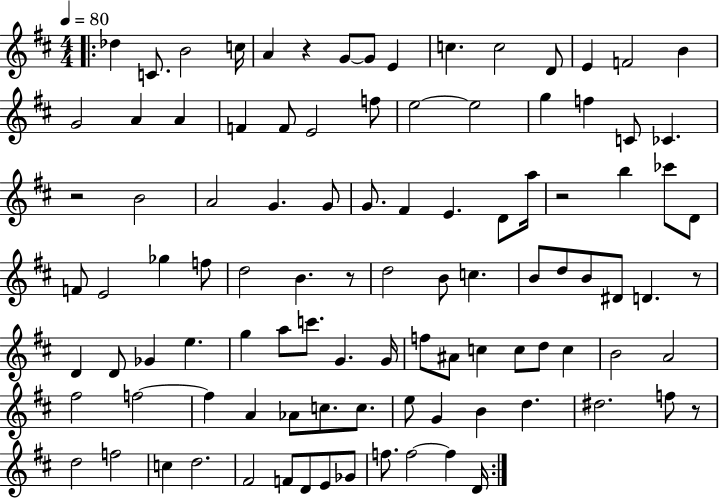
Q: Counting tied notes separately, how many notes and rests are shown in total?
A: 102